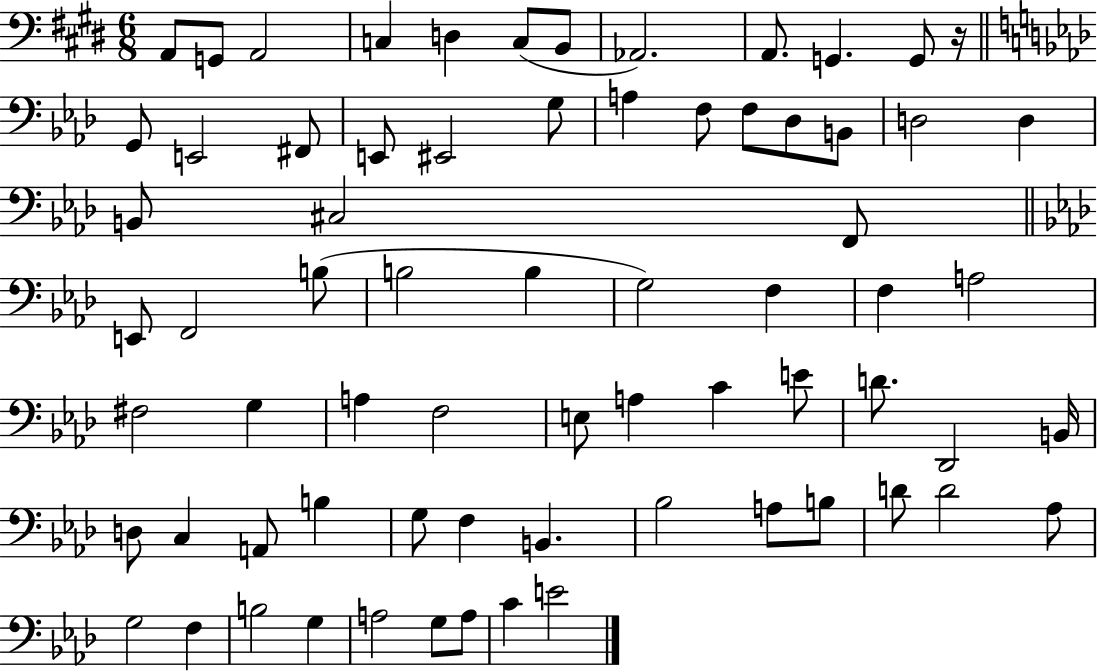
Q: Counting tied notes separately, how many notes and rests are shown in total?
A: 70